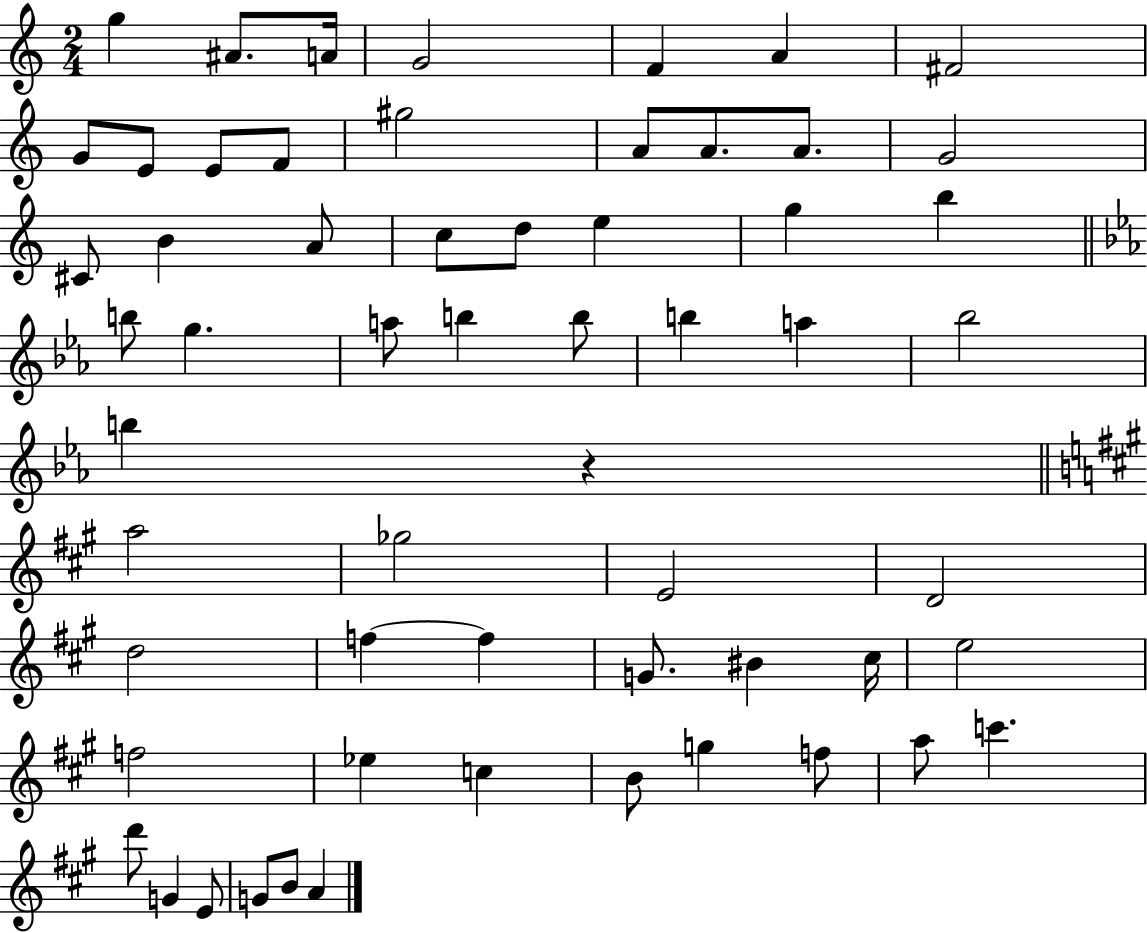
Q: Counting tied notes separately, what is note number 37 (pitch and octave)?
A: D4